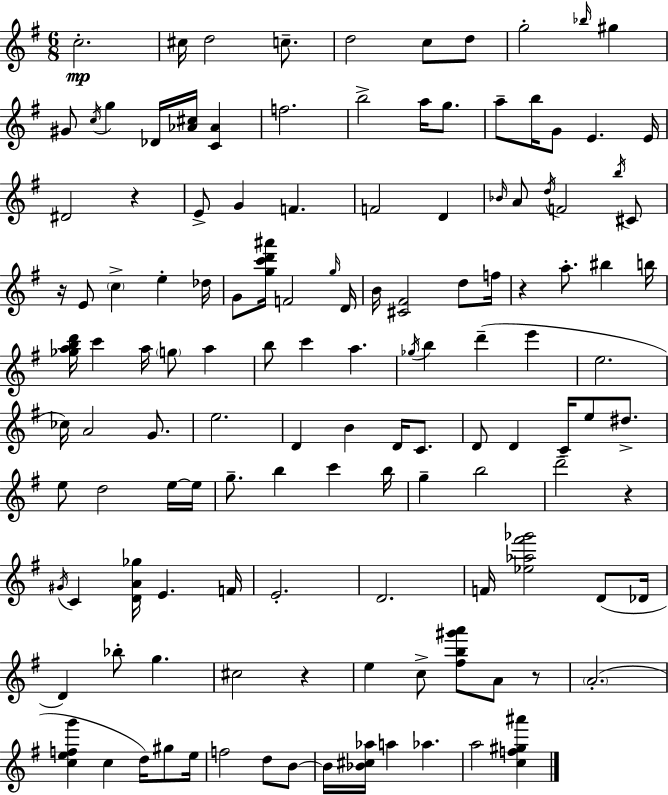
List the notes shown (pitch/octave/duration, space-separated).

C5/h. C#5/s D5/h C5/e. D5/h C5/e D5/e G5/h {Bb5/s} G#5/q G#4/e {C5/s} G5/q Db4/s [Ab4,C#5]/s [C4,Ab4]/q F5/h. B5/h A5/s G5/e. A5/e B5/s G4/e E4/q. E4/s D#4/h R/q E4/e G4/q F4/q. F4/h D4/q {Bb4/s} A4/e {D5/s} F4/h {B5/s} C#4/e R/s E4/e C5/q E5/q Db5/s G4/e [G5,C6,D6,A#6]/s F4/h {G5/s} D4/s B4/s [C#4,F#4]/h D5/e F5/s R/q A5/e. B#5/q B5/s [Gb5,A5,B5,D6]/s C6/q A5/s G5/e A5/q B5/e C6/q A5/q. {Gb5/s} B5/q D6/q E6/q E5/h. Cb5/s A4/h G4/e. E5/h. D4/q B4/q D4/s C4/e. D4/e D4/q C4/s E5/e D#5/e. E5/e D5/h E5/s E5/s G5/e. B5/q C6/q B5/s G5/q B5/h D6/h R/q {G#4/s} C4/q [D4,A4,Gb5]/s E4/q. F4/s E4/h. D4/h. F4/s [Eb5,Ab5,F#6,Gb6]/h D4/e Db4/s D4/q Bb5/e G5/q. C#5/h R/q E5/q C5/e [F#5,B5,G#6,A6]/e A4/e R/e A4/h. [C5,E5,F5,G6]/q C5/q D5/s G#5/e E5/s F5/h D5/e B4/e B4/s [Bb4,C#5,Ab5]/s A5/q Ab5/q. A5/h [C5,F5,G#5,A#6]/q